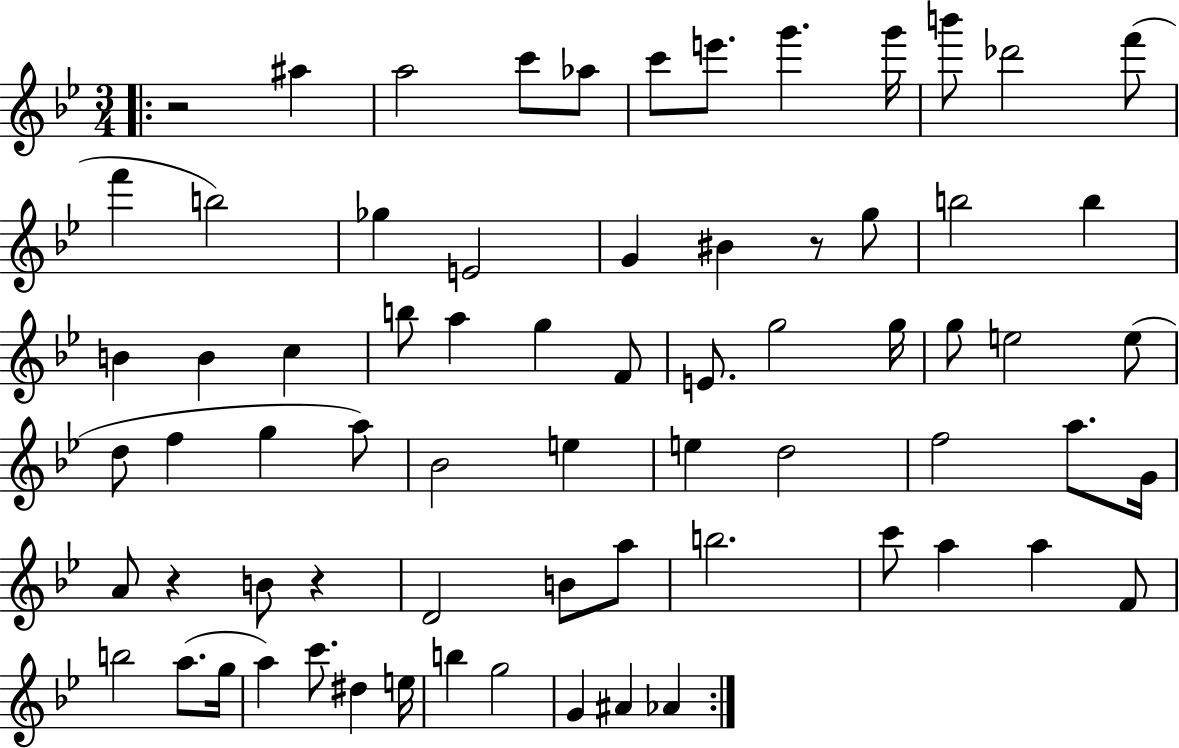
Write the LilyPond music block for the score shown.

{
  \clef treble
  \numericTimeSignature
  \time 3/4
  \key bes \major
  \repeat volta 2 { \bar ".|:" r2 ais''4 | a''2 c'''8 aes''8 | c'''8 e'''8. g'''4. g'''16 | b'''8 des'''2 f'''8( | \break f'''4 b''2) | ges''4 e'2 | g'4 bis'4 r8 g''8 | b''2 b''4 | \break b'4 b'4 c''4 | b''8 a''4 g''4 f'8 | e'8. g''2 g''16 | g''8 e''2 e''8( | \break d''8 f''4 g''4 a''8) | bes'2 e''4 | e''4 d''2 | f''2 a''8. g'16 | \break a'8 r4 b'8 r4 | d'2 b'8 a''8 | b''2. | c'''8 a''4 a''4 f'8 | \break b''2 a''8.( g''16 | a''4) c'''8. dis''4 e''16 | b''4 g''2 | g'4 ais'4 aes'4 | \break }
}